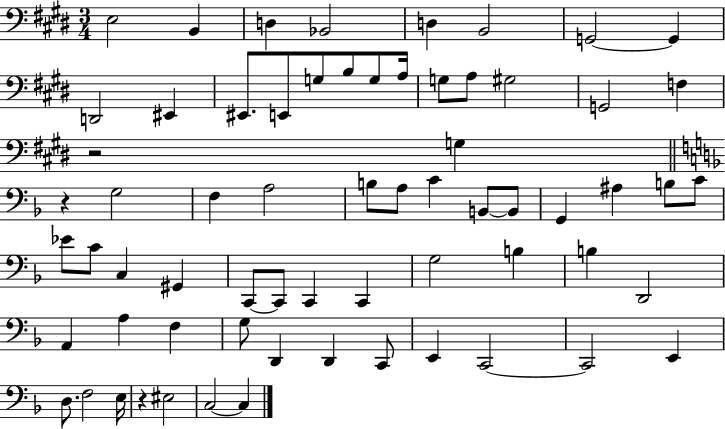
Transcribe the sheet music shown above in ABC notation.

X:1
T:
M:3/4
L:1/8
K:E clef=bass
E,4 B,,2 | =D,2 _B,,4 | =D,2 B,,4 | =G,,4- =G,,2 |
=D,,4 ^E,,2 | ^E,,3/2 =E,, =G, B, =G, A,/2 | =G, A, ^G,4 | =G,,4 =F,2 |
z4 =G,2 ||
K:F clef=bass
z2 G,4 | F,2 A,4 | =B, A, C2 =B,,- =B,, | G,,2 ^A,2 =B, C |
_E C C,2 ^G,,2 | C,,- C,, C,,2 C,,2 | G,4 =B,2 | =B,2 D,,4 |
A,,2 A,2 F,2 | G, D,,2 D,,2 C,, | E,,2 C,,4- | C,,4 E,,2 |
D,3/2 F,4 E,/2 | z2 ^E,4 | C,4- C,2 |]